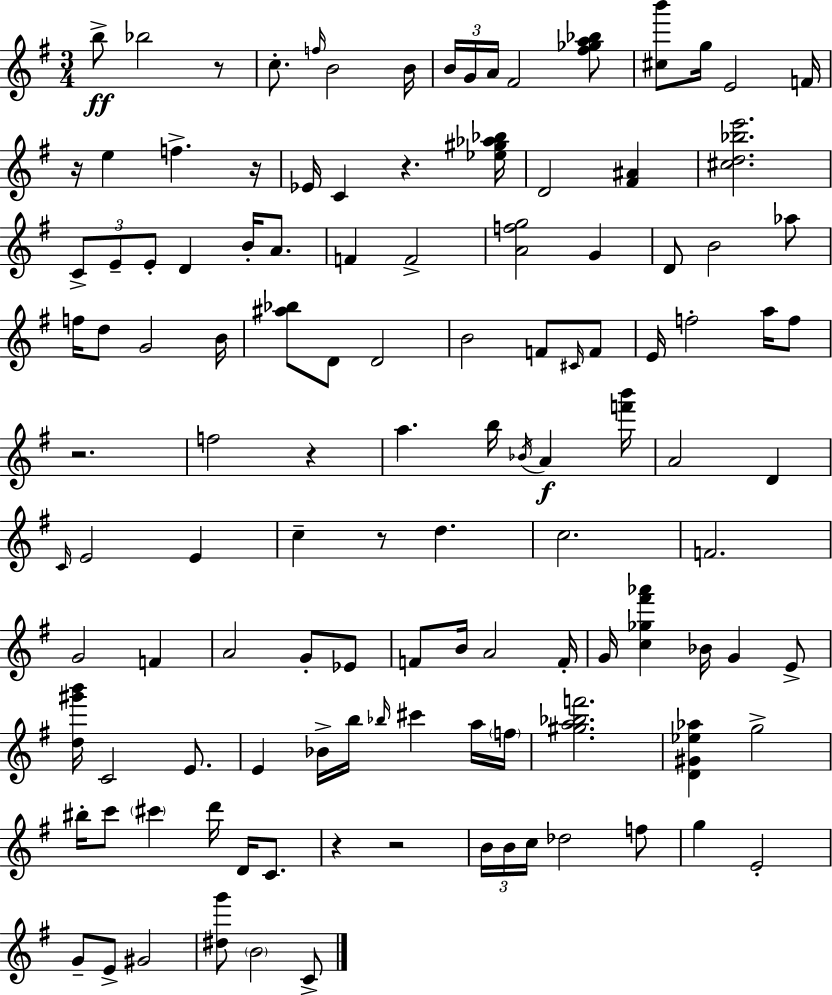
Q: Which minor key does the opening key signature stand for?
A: E minor